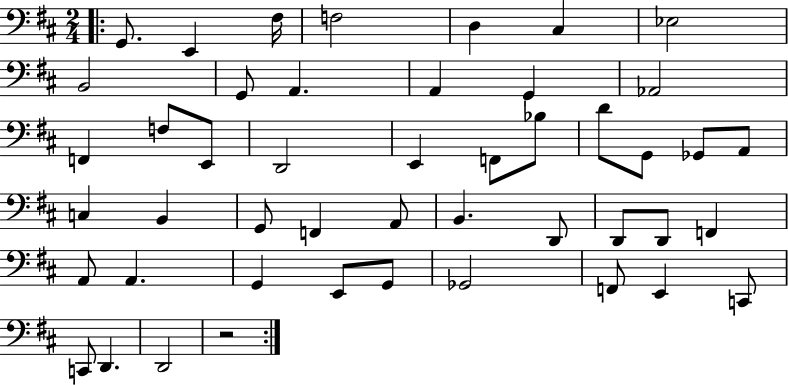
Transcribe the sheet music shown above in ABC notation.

X:1
T:
M:2/4
L:1/8
K:D clef=bass
|: G,,3/2 E,,2 F,/2 | =F,4 | D,2 C,2 | _E,4 |
B,,4 | G,, A,,3 | A,,2 G,,2 | _A,,4 |
=F,,2 =F, E,, | D,,4 | E,,2 =F,, _B, | D G,, _G,, A,, |
=C,2 B,,2 | G,, =F,,2 A,, | B,,3 D,, | D,, D,, =F,,2 |
A,, A,,3 | G,,2 E,, G,, | _G,,4 | =F,, E,,2 =C,, |
=C,, D,,3 | D,,4 | z4 :|